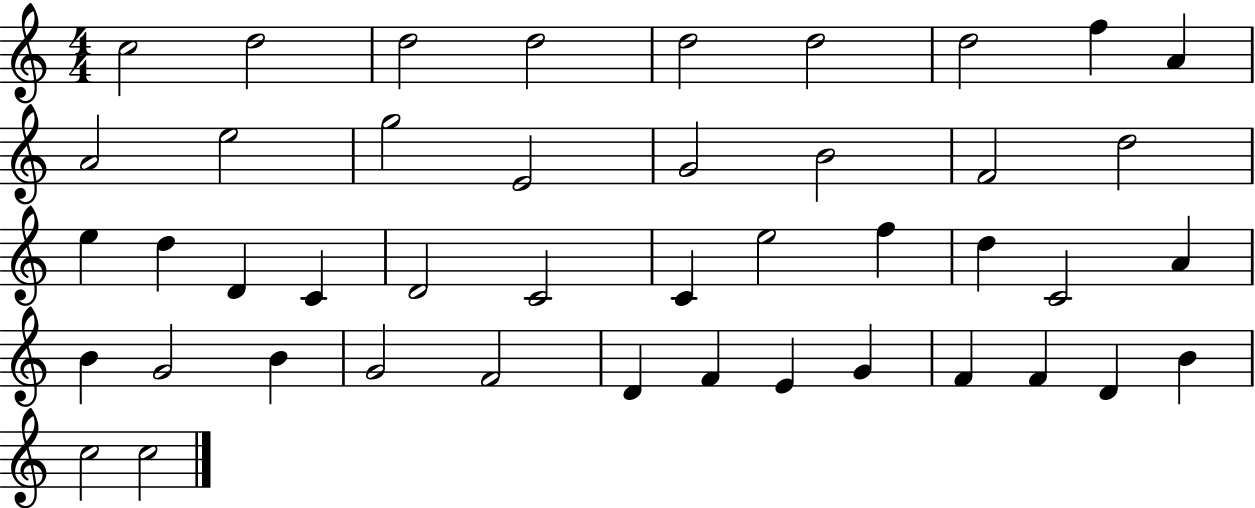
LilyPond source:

{
  \clef treble
  \numericTimeSignature
  \time 4/4
  \key c \major
  c''2 d''2 | d''2 d''2 | d''2 d''2 | d''2 f''4 a'4 | \break a'2 e''2 | g''2 e'2 | g'2 b'2 | f'2 d''2 | \break e''4 d''4 d'4 c'4 | d'2 c'2 | c'4 e''2 f''4 | d''4 c'2 a'4 | \break b'4 g'2 b'4 | g'2 f'2 | d'4 f'4 e'4 g'4 | f'4 f'4 d'4 b'4 | \break c''2 c''2 | \bar "|."
}